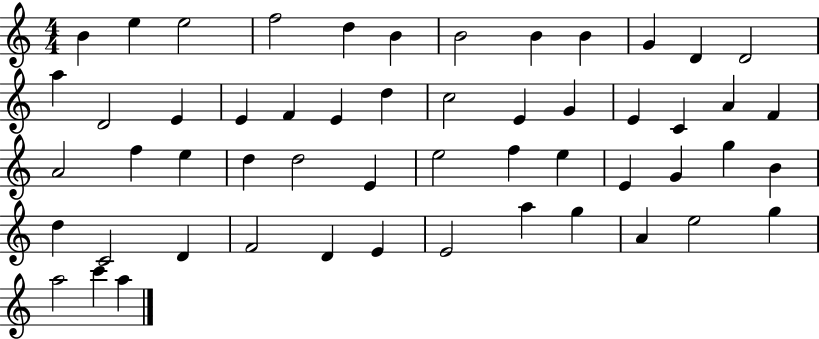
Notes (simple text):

B4/q E5/q E5/h F5/h D5/q B4/q B4/h B4/q B4/q G4/q D4/q D4/h A5/q D4/h E4/q E4/q F4/q E4/q D5/q C5/h E4/q G4/q E4/q C4/q A4/q F4/q A4/h F5/q E5/q D5/q D5/h E4/q E5/h F5/q E5/q E4/q G4/q G5/q B4/q D5/q C4/h D4/q F4/h D4/q E4/q E4/h A5/q G5/q A4/q E5/h G5/q A5/h C6/q A5/q